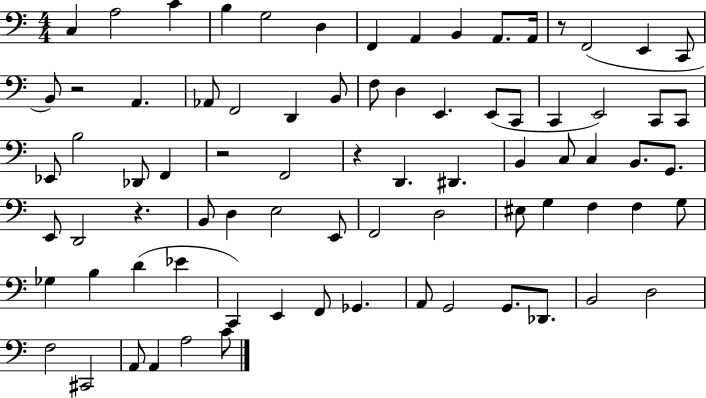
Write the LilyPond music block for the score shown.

{
  \clef bass
  \numericTimeSignature
  \time 4/4
  \key c \major
  c4 a2 c'4 | b4 g2 d4 | f,4 a,4 b,4 a,8. a,16 | r8 f,2( e,4 c,8 | \break b,8) r2 a,4. | aes,8 f,2 d,4 b,8 | f8 d4 e,4. e,8( c,8 | c,4 e,2) c,8 c,8 | \break ees,8 b2 des,8 f,4 | r2 f,2 | r4 d,4. dis,4. | b,4 c8 c4 b,8. g,8. | \break e,8 d,2 r4. | b,8 d4 e2 e,8 | f,2 d2 | eis8 g4 f4 f4 g8 | \break ges4 b4 d'4( ees'4 | c,4) e,4 f,8 ges,4. | a,8 g,2 g,8. des,8. | b,2 d2 | \break f2 cis,2 | a,8 a,4 a2 c'8 | \bar "|."
}